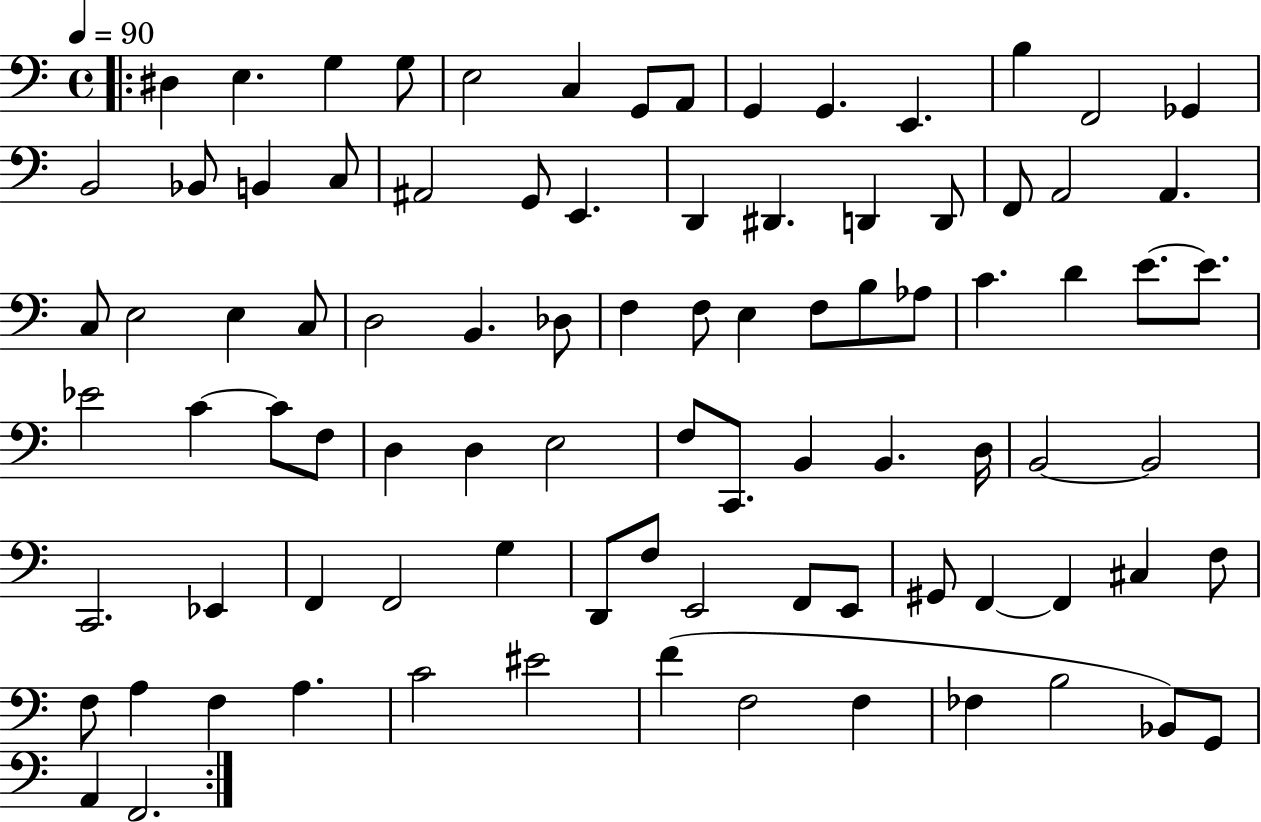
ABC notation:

X:1
T:
M:C
L:1/8
Q:1/4=90
K:C clef=bass
|: ^D,2 E,3 G,2 G, | E,4 C,2 G,, A,, | G,,2 G,,3 E,,3 | B,2 F,,4 _G,,2 |
B,,4 _B,, =B,,2 C, | ^A,,4 G,, E,,3 | D,,2 ^D,,3 =D,,2 =D,, | F,, A,,4 A,,3 |
C, E,4 E,2 C, | D,4 B,,3 _D, | F,2 F, E,2 F, B, _A, | C3 D2 E3/2- E3/2 |
_E4 C2- C F, | D,2 D,2 E,4 | F, C,,3/2 B,,2 B,,3 D,/2 | B,,4- B,,4 |
C,,6 _E,,2 | F,,2 F,,4 G,2 | D,, F, E,,4 F,, E,, | ^G,, F,,2- F,,2 ^C,2 F, |
F, A,2 F,2 A,3 | C4 ^E4 | (F2 F,4 F,2 | _F,2 B,4 _B,,) G,, |
A,,2 F,,6 :|